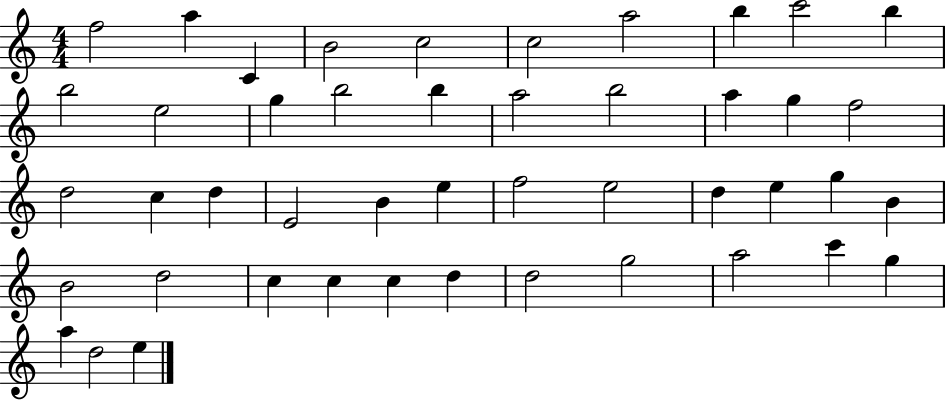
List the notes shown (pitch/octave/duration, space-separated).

F5/h A5/q C4/q B4/h C5/h C5/h A5/h B5/q C6/h B5/q B5/h E5/h G5/q B5/h B5/q A5/h B5/h A5/q G5/q F5/h D5/h C5/q D5/q E4/h B4/q E5/q F5/h E5/h D5/q E5/q G5/q B4/q B4/h D5/h C5/q C5/q C5/q D5/q D5/h G5/h A5/h C6/q G5/q A5/q D5/h E5/q